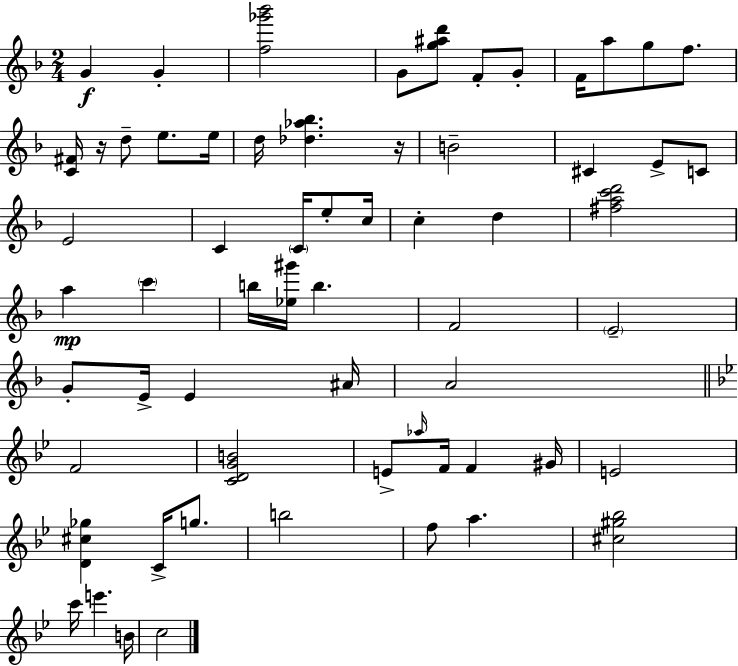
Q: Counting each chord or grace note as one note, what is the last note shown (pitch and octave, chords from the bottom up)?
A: C5